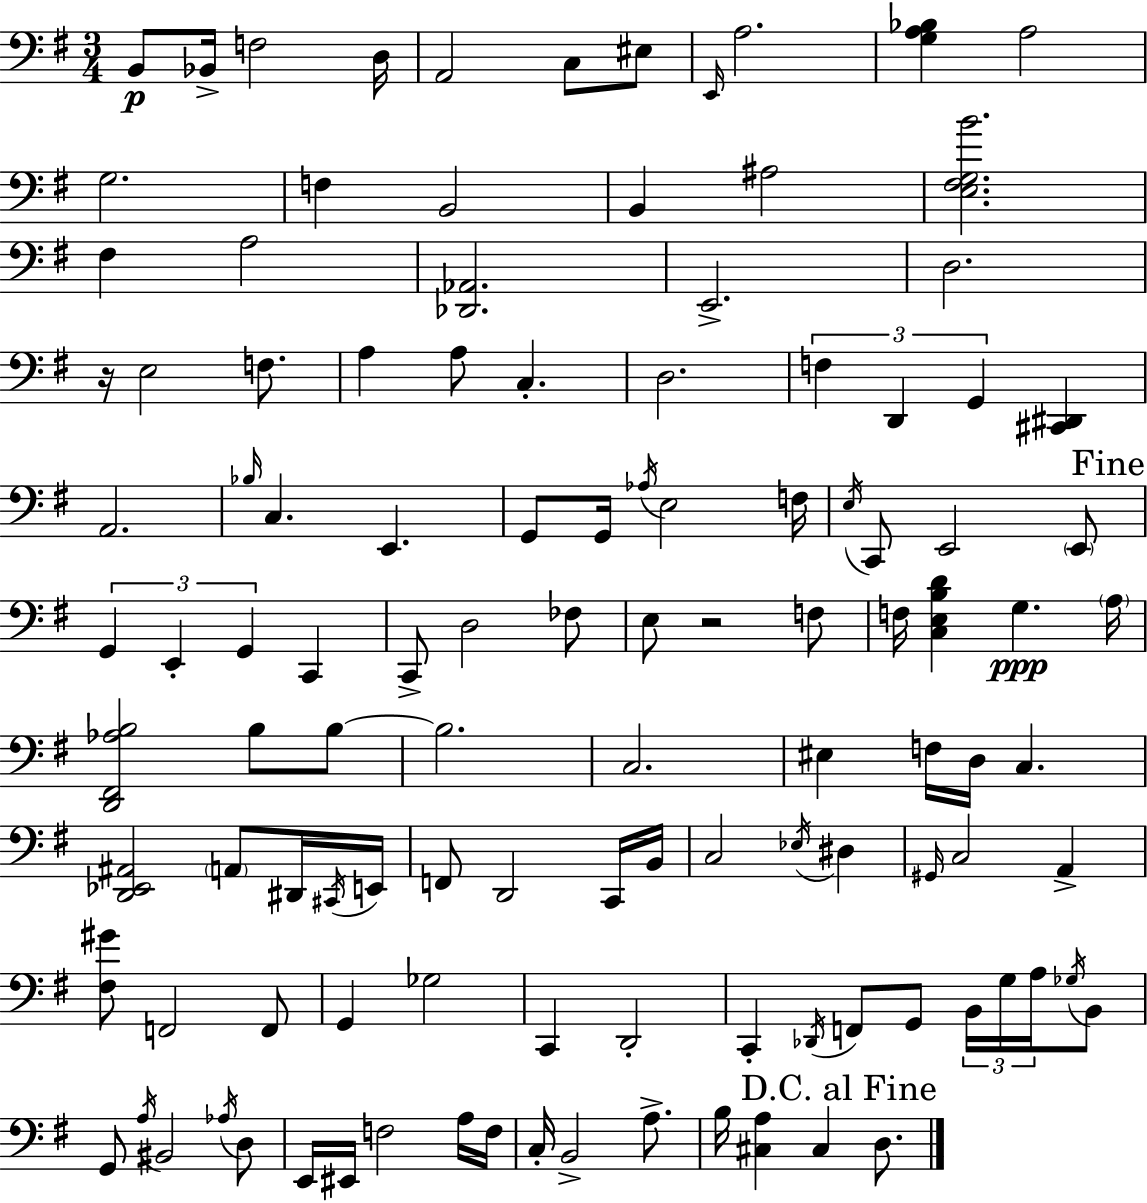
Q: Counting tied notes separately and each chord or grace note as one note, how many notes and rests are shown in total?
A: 117